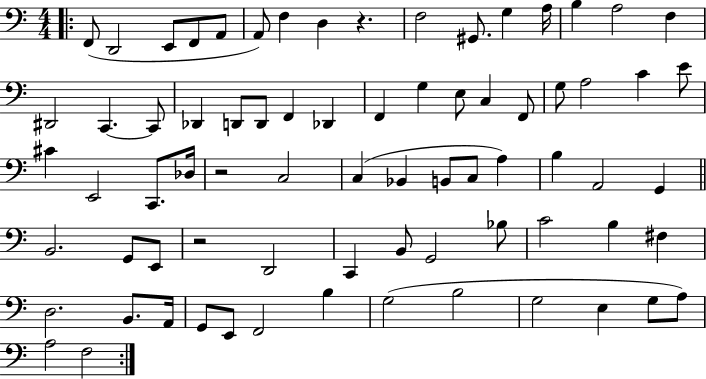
F2/e D2/h E2/e F2/e A2/e A2/e F3/q D3/q R/q. F3/h G#2/e. G3/q A3/s B3/q A3/h F3/q D#2/h C2/q. C2/e Db2/q D2/e D2/e F2/q Db2/q F2/q G3/q E3/e C3/q F2/e G3/e A3/h C4/q E4/e C#4/q E2/h C2/e. Db3/s R/h C3/h C3/q Bb2/q B2/e C3/e A3/q B3/q A2/h G2/q B2/h. G2/e E2/e R/h D2/h C2/q B2/e G2/h Bb3/e C4/h B3/q F#3/q D3/h. B2/e. A2/s G2/e E2/e F2/h B3/q G3/h B3/h G3/h E3/q G3/e A3/e A3/h F3/h